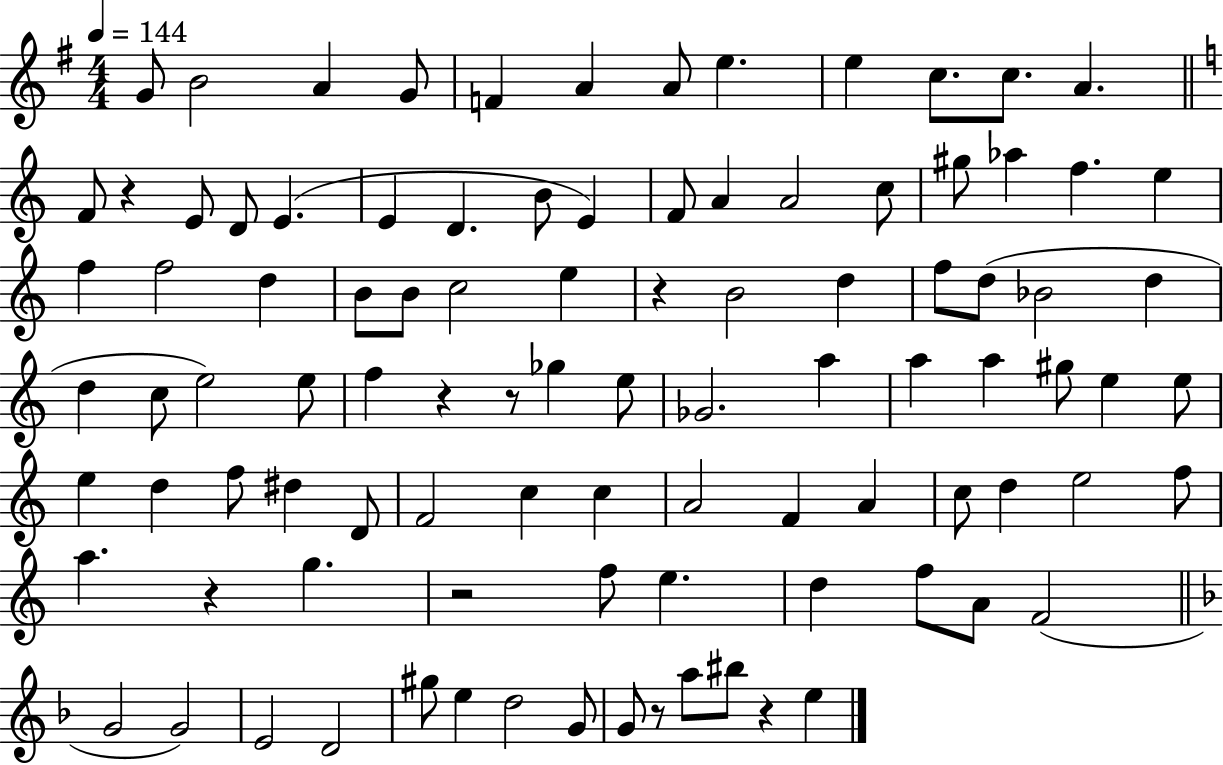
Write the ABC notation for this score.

X:1
T:
M:4/4
L:1/8
Q:1/4=144
K:G
G B4 A2 G | =F2 A2 A e3 | e2 c3/2 c3/2 A3 ||
K:Am
F z2 E D (E3 | E2 D3 B E2) | F A2 A4 c | ^g _a2 f3 e2 |
f2 f4 d2 | B B c4 e2 | z2 B4 d2 | f (d _B4 d2 |
d2 c e4) e | f2 z2 z _g2 e | _G6 a2 | a2 a2 ^g e2 e |
e2 d2 f ^d2 =D | F4 c2 c2 | A4 F2 A2 | c d2 e4 f |
a3 z2 g3 | z4 f e3 | d2 f A (F4 ||
K:Dm
G4 G4) | E4 D4 | ^g e2 d4 =G | G z a ^b z2 e2 |]